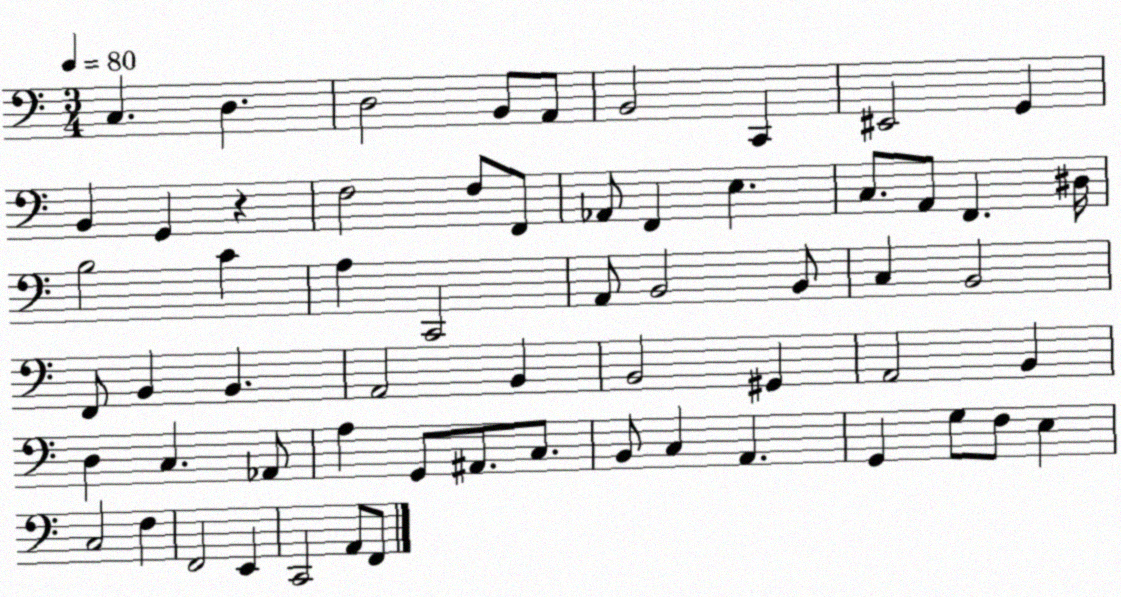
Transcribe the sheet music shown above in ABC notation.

X:1
T:
M:3/4
L:1/8
Q:1/4=80
K:C clef=bass
C,3 D,3 | D,4 B,, A,, | B,,4 C,,2 | ^E,,4 G,,2 |
B,,2 G,,2 z2 | F,4 F, F,, | _A,, F,,2 E,3 | C,3/2 A,, F,,3 ^D,/2 |
B,4 C2 | A,2 C,,4 | A,, B,,4 B,, | C,2 B,,4 |
F,, B,,2 B,,3 | A,,4 B,,2 | B,,4 ^G,,2 | A,,4 B,,2 |
D,2 C,3 _A,, | A,2 G,, ^A,,3/2 C,3/2 | B,, C,2 A,,3 | G,,2 G, F, E,2 |
C,4 F,2 | F,,4 E,,2 | C,,4 A,, F,, |]